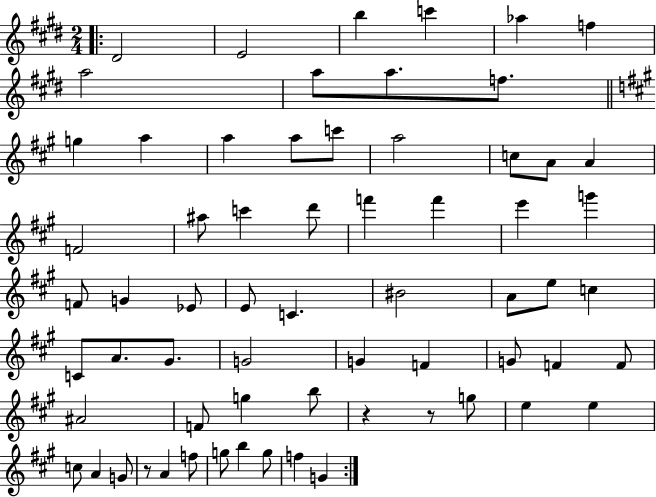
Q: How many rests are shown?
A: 3